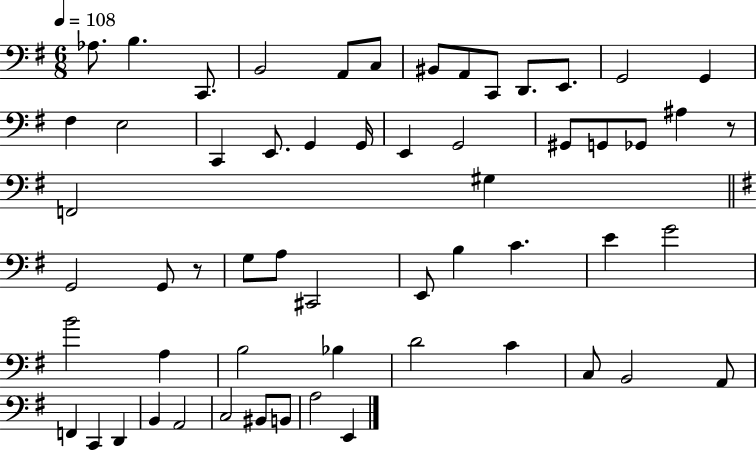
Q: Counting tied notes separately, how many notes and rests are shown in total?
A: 58